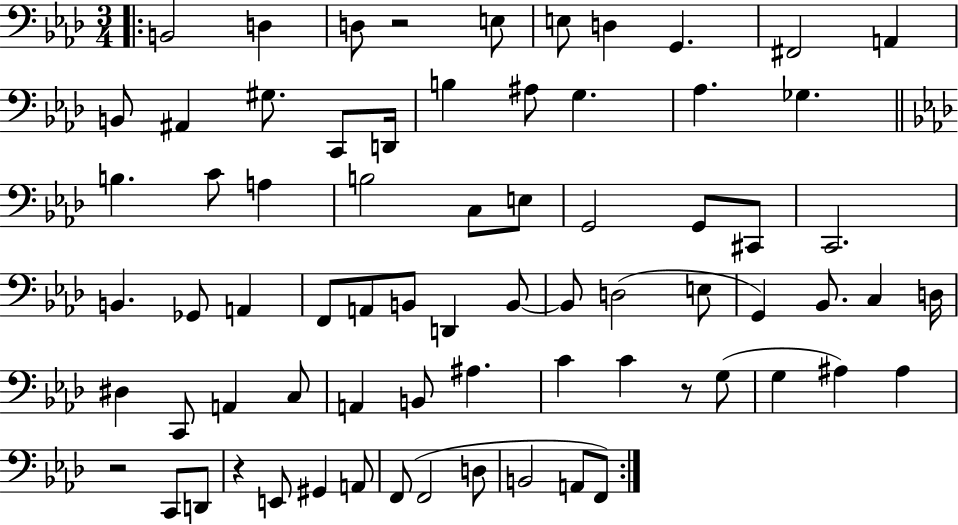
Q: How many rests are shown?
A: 4